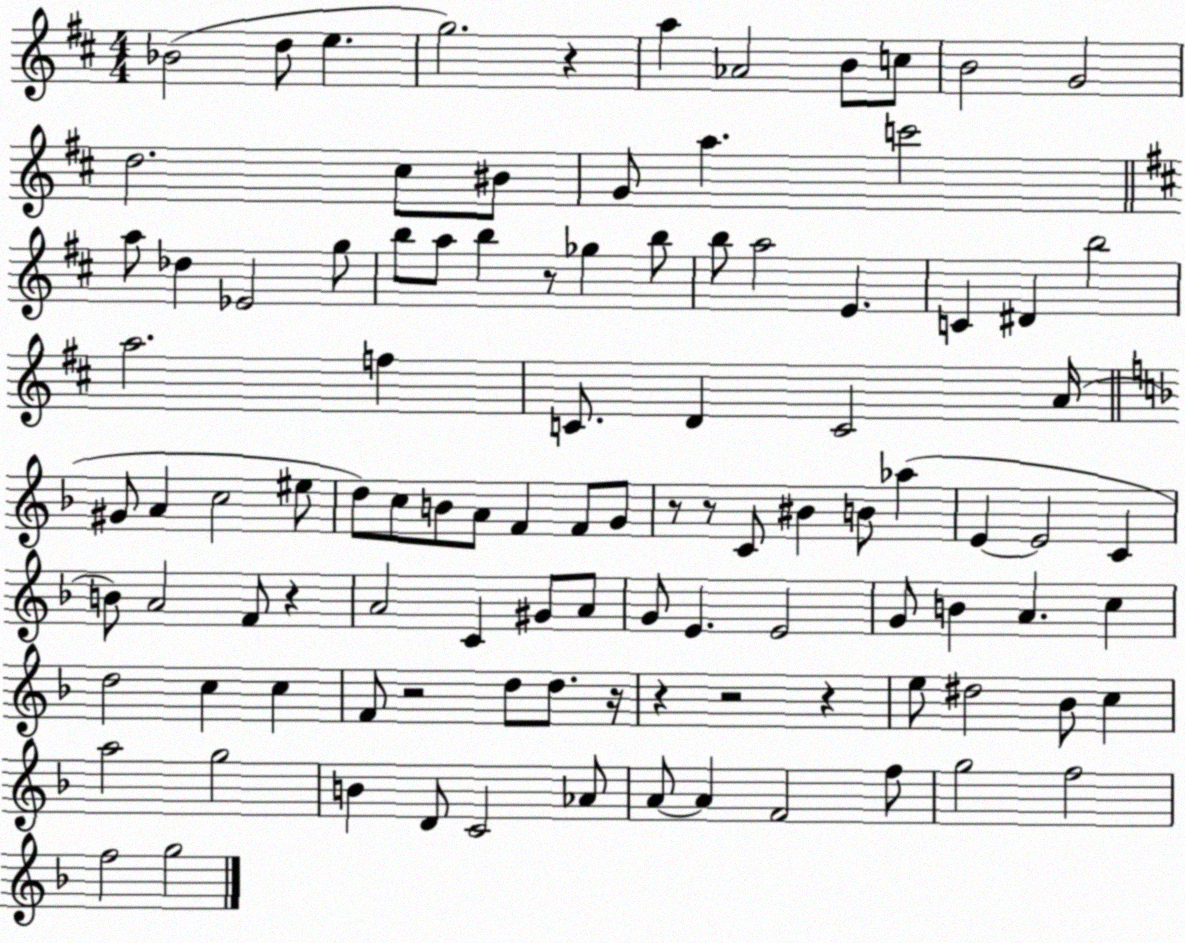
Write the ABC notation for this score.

X:1
T:
M:4/4
L:1/8
K:D
(_B4 d e3 | g6) z2 | a2 _A4 B =c | B4 G4 |
d6 c ^B | G a3 =c'4 ||
K:Bm
a _d2 _E4 g | b a b2 z _g2 b | b a4 E3 | =C2 ^D2 b4 |
a6 =f2 | =C3/2 D2 =C4 (A/2 ||
K:F
^G A2 c4 ^e | d) c =B A F2 F G | z z C ^B2 =B (_a2 | E2- E4 C2 |
=B) A4 F z2 | A4 C2 ^G A | G E3 E4 | G =B2 A3 c2 |
d4 c2 c2 | F z4 d d3/2 z/2 | z2 z4 z2 | e ^d4 B c2 |
a4 g4 | =B2 D C4 _A | A- A2 F4 f | g4 f4 |
f4 g4 |]